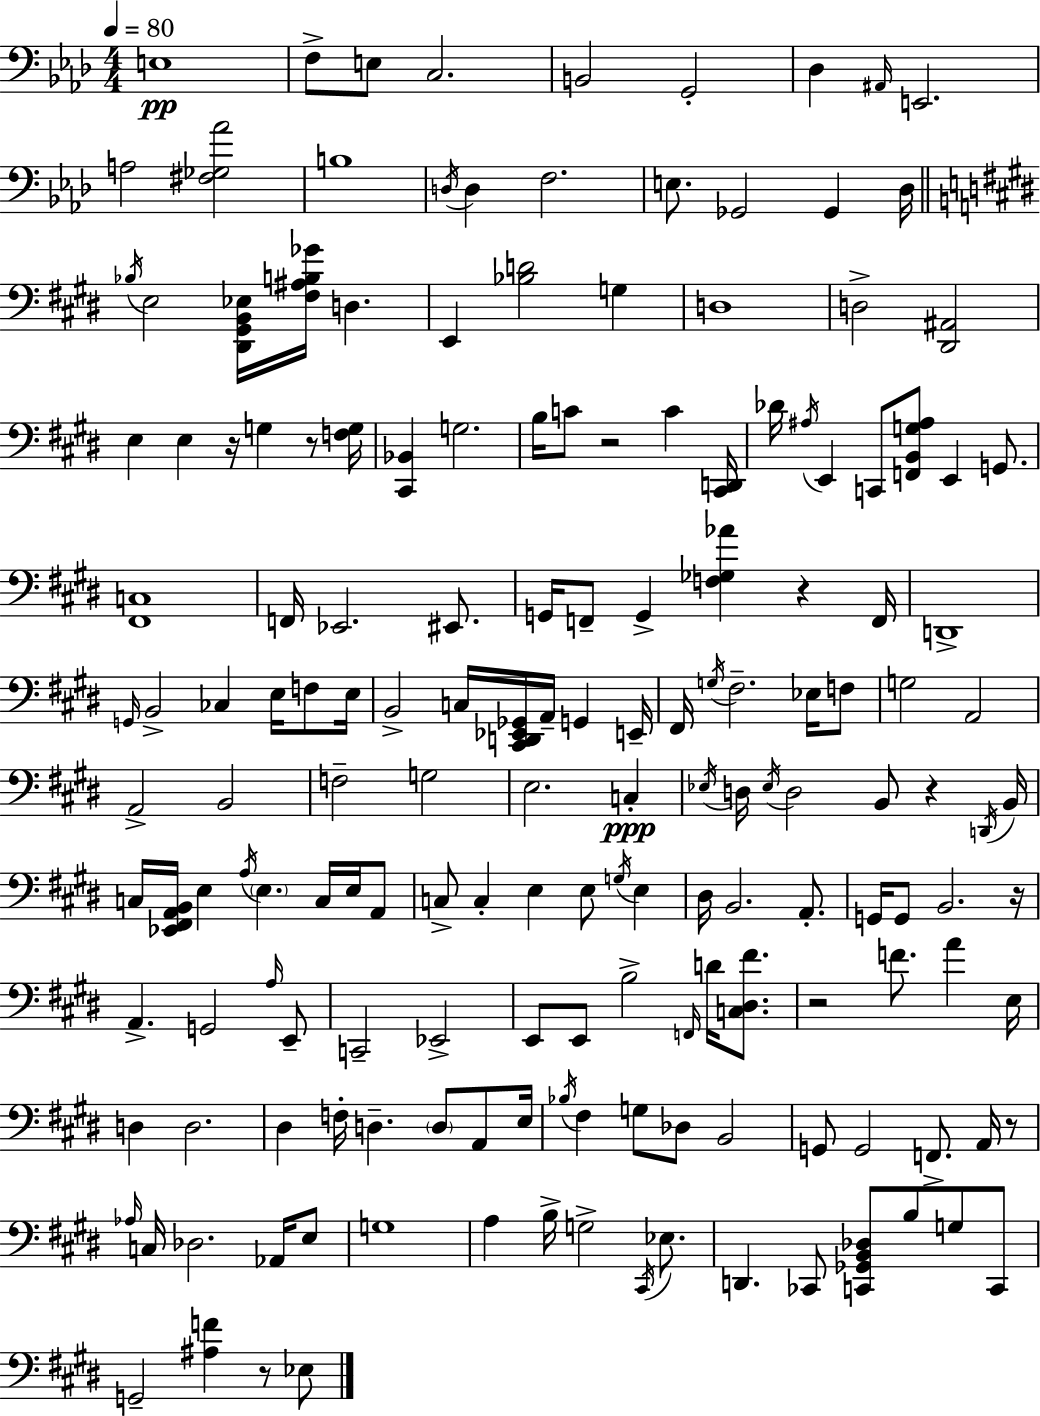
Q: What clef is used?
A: bass